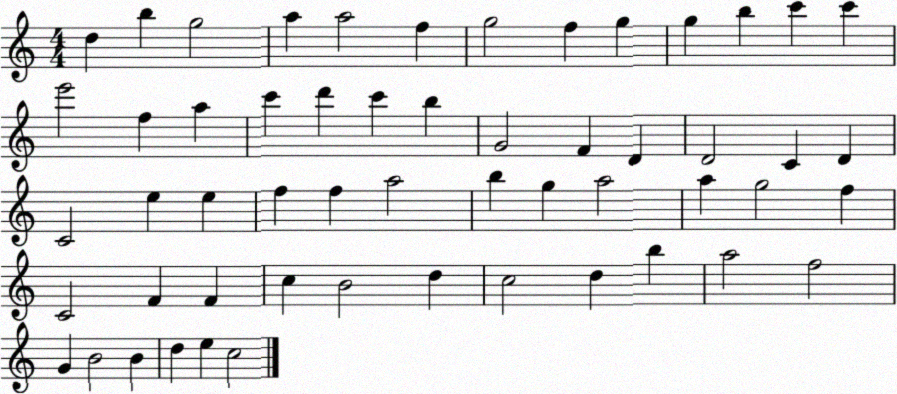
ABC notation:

X:1
T:
M:4/4
L:1/8
K:C
d2 b2 g4 | a2 a4 f2 | g4 f2 g2 | g2 b2 c'2 c'2 |
e'4 f2 a2 | c'2 d'2 c'2 b2 | G4 F2 D2 | D4 C2 D2 |
C4 e2 e2 | f2 f2 a4 | b2 g2 a4 | a2 g4 f2 |
C4 F2 F2 | c2 B4 d2 | c4 d2 b2 | a4 f4 |
G2 B4 B2 | d2 e2 c4 |]